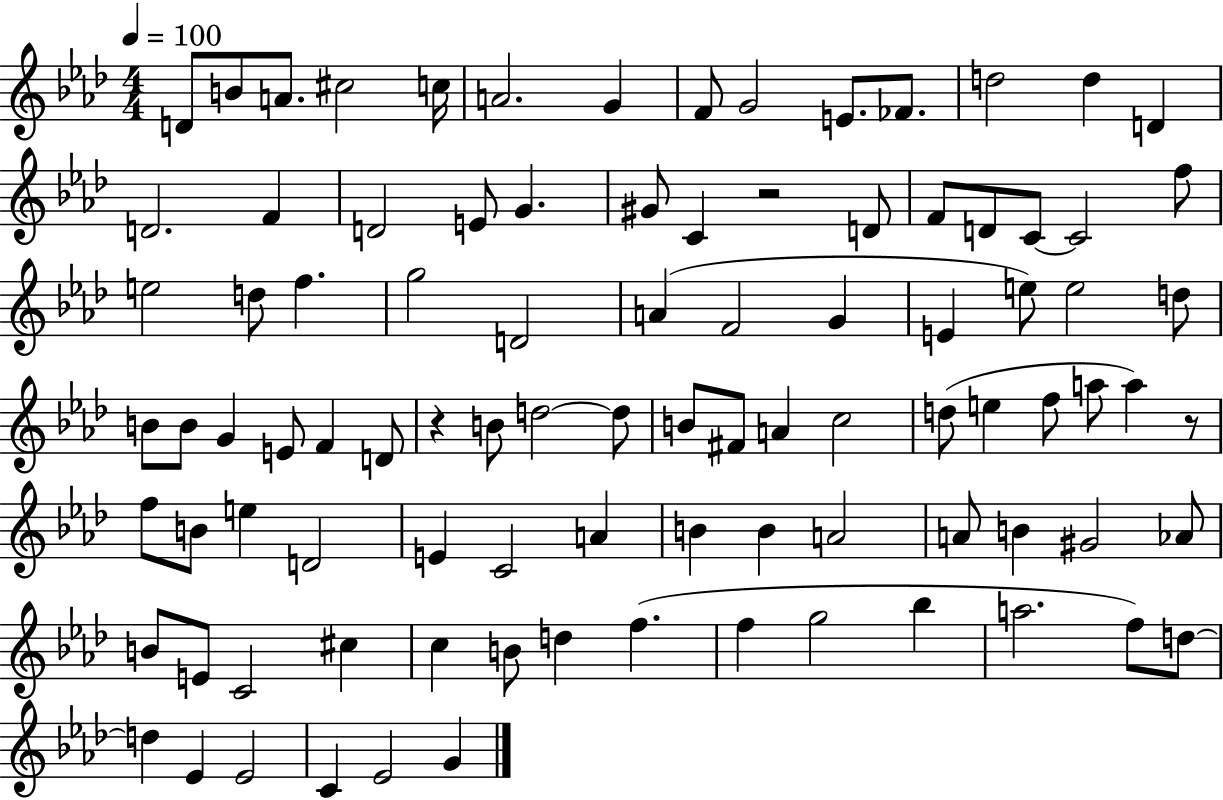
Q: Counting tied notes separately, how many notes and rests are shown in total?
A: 94